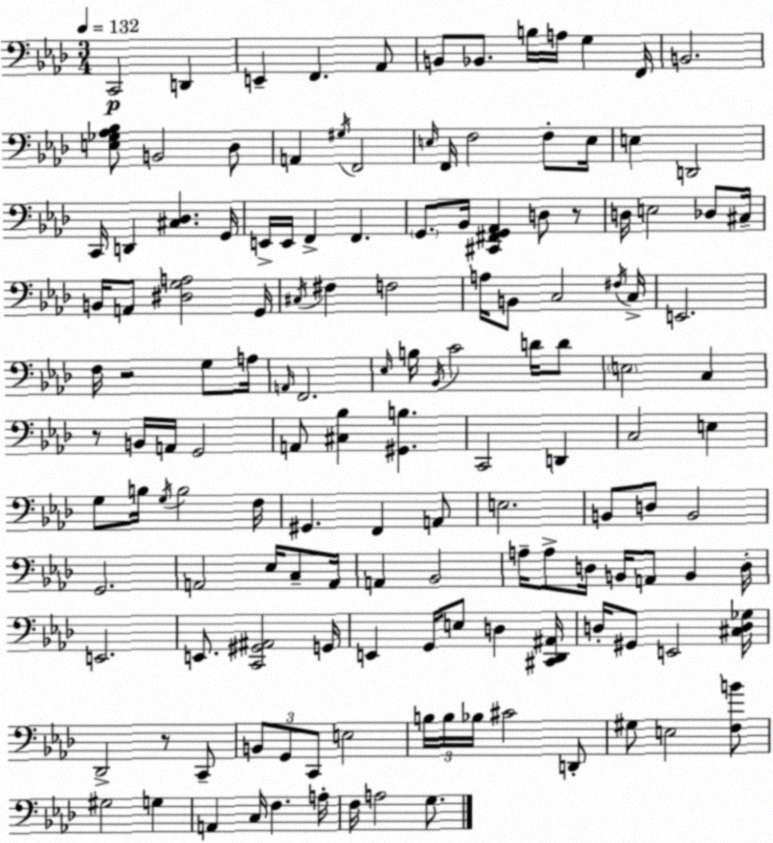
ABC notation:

X:1
T:
M:3/4
L:1/8
Q:1/4=132
K:Fm clef=bass
!p!C,,4 =D,,2 | !tenuto!=E,,2 F,,3 A,, | =B,, _B,,3/2 =B,/2 =A,/2 G,2 F,,/2 | =B,,6 |
[=E,_G,A,B,] =B,,4 D, | =A,,2 {/^G,/2} F,,4 | {=E,/2} F,,/2 F,4 .F, =E,/2 | =E,2 =D,,4 |
C,,/2 =D,,2 [^C,_D,]3 G,,/2 | !accent!=E,,/2 =E,,/2 !accent!F,,2 F,,3 | G,,3/2 B,,/2 [^C,,^F,,G,,A,,]2 =D, z | =D,/2 =E,4 _D, !tenuto!^C,/2 |
=B,,/2 =A,, [^D,G,=A,]4 G,,/2 | {/^C,/2} ^F,2 =F,4 | =A,/2 =B,, C,4 {/^F,/2} !accent!C,/2 | =E,,6 |
F,/2 z4 G, =A,/2 | {=A,,/2} F,,6 | {E,/2} =B,/2 {/_B,,/2} C4 =D/2 =D | =E,4 C,2 |
z =B,,/2 =A,,/2 G,,4 | =A,, [^C,B,]2 [^G,,=B,]3 | C,,4 =D,,2 | C,4 =E,2 |
G, =B,/2 {/G,/2} =B,4 F,/2 | ^G,,3 F,,2 =A,, | =E,6 | =B,, =D, =B,,4 |
G,,6 | =A,,4 E,/2 !tenuto!C, =A,,/2 | =A,,2 B,,4 | !tenuto!=A,/2 !accent!=A, =D,/2 =B,,/2 =A,, =B,,2 .=D,/2 |
=E,,6 | =E,,3/2 [C,,^G,,^A,,]4 =G,,/2 | =E,,2 G,,/2 =E, =D,2 [^C,,_D,,^A,,]/2 | .=D,/2 ^G,, =E,,4 [^C,=D,_G,]/2 |
!accent!D,,4 z !tenuto!C,, | (3=B,, G,, C,, =E,4 | (3=B,/2 =B,/2 _B,/2 ^C4 .=D,, | ^G, =E,4 [F,=B] |
^G,4 =G,2 | =A,,2 C,/2 F,3 .=A,/2 | F,/2 =A,4 G,3/2 |]